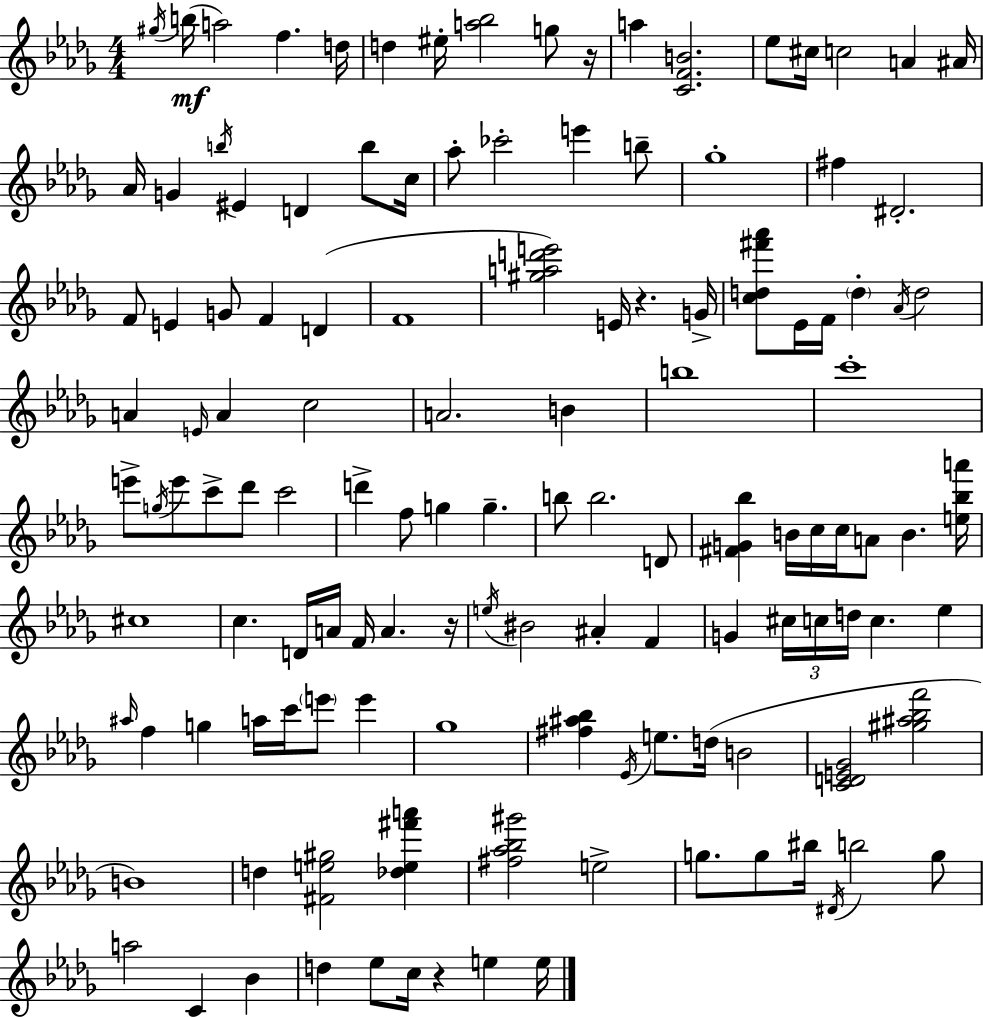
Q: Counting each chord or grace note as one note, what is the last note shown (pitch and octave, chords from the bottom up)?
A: E5